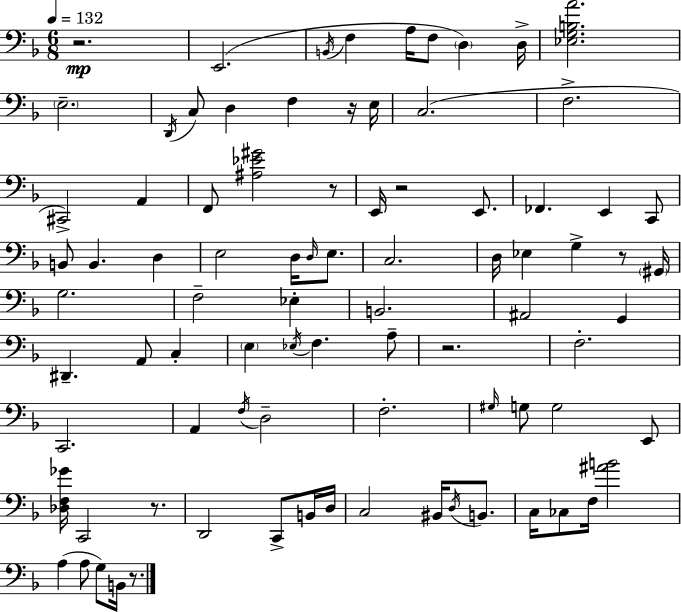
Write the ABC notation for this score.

X:1
T:
M:6/8
L:1/8
Q:1/4=132
K:F clef=bass
!mp!z6 | (E,,6 | {/=B,,/2} F,2 A,/2 F, D,2) !accent!D,/2 | [_E,G,=B,A]6 |
!tenuto!E,6 | {/D,,/2} C, D,2 F,2 z/2 E,/2 | (C,6 | !accent!F,6 |
!accent!^C,,4) A,,2 | F,, [^A,_E^G]4 z | E,,/2 z4 E,,3/2 | _F,,3 E,,2 C,, |
=B,, =B,,3 D,2 | E,4 D,/2 {D,/2} E,3/2 | C,6 | D,/2 _E,2 !accent!G,2 z ^G,,/2 |
G,6 | !tenuto!F,4 ._E,2 | =B,,6 | ^A,,4 G,,2 |
!tenuto!^D,,3 A,, .C,2 | E,2 {/_E,/2} F,3 !tenuto!A, | z6 | .F,6 |
C,,6 | A,,2 {/F,/2} !tenuto!D,4 | .F,6 | {^G,/2} =G, =G,4 E,, |
[_D,F,_G]/2 C,,4 z3/2 | D,,4 !accent!C,, =B,,/2 D,/2 | C,4 ^B,,/2 {/D,/2} =B,,3/2 | C,/2 _C, F,/2 [^A=B]4 |
(A,2 A, G,) =B,,/2 z3/2 |]